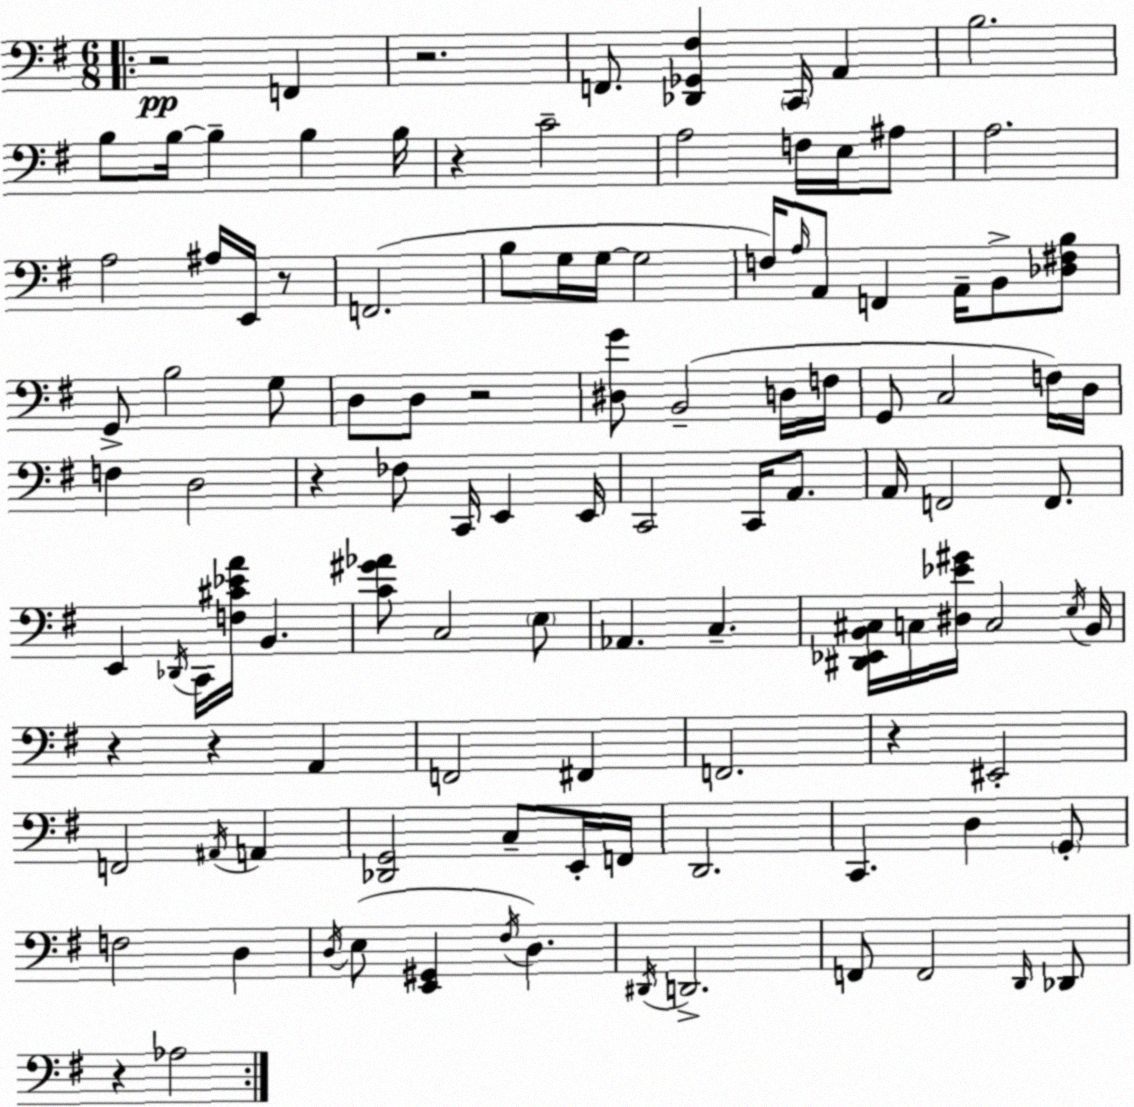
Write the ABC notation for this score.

X:1
T:
M:6/8
L:1/8
K:Em clef=bass
|: !pp!z4 =F,,2 | z6 | =F,,3/2 [_D,,_G,,^F,]2 C,,/2 A,,2 | B,6 |
B, B,/2- !tenuto!B,2 B,2 B,/2 | z2 !tenuto!C4 | A,4 =F,/2 E,/2 ^A, | A,6 |
A,4 ^A,/2 E,,/2 z | (=F,,6 | B, G,/2 G,/2- G,4 | =F,/2) {A,/2} A,, =F,,2 !tenuto!A,,/2 !accent!B,, [_D,^F,B,] |
!accent!G,, B,4 G, | D, D, z4 | [^D,G] (!tenuto!B,,4 =D,/2 =F,/2 | G,, C,4 =F,/2) D,/2 |
=F,2 D,4 | z2 _F, C,,/2 E,,2 E,,/2 | C,,4 C,,/2 A,,3/2 | A,,/2 =F,,4 =F,,3/2 |
E,,2 {/_D,,/2} C,,/2 [=F,^C_EA]/2 B,,3 | [C^G_A] C,4 E, | _A,,3 !tenuto!C,3 | [^D,,_E,,B,,^C,]/2 =C,/2 [^D,_E^G]/2 =C,4 {/=E,/2} B,,/2 |
z2 z2 A,,2 | =F,,4 ^F,,2 | =F,,6 | z2 .^E,,4 |
=F,,4 {/^A,,/2} =A,,2 | [_D,,G,,]4 !tenuto!C, .E,,/2 =F,,/2 | D,,6 | C,,3 D,2 .G,, |
=F,4 D,2 | {/D,/2} (E, [E,,^G,,]2 {/F,/2} D,3) | {/^D,,/2} !accent!=D,,6 | =F,, =F,,4 {D,,/2} _D,, |
z2 _A,4 :|